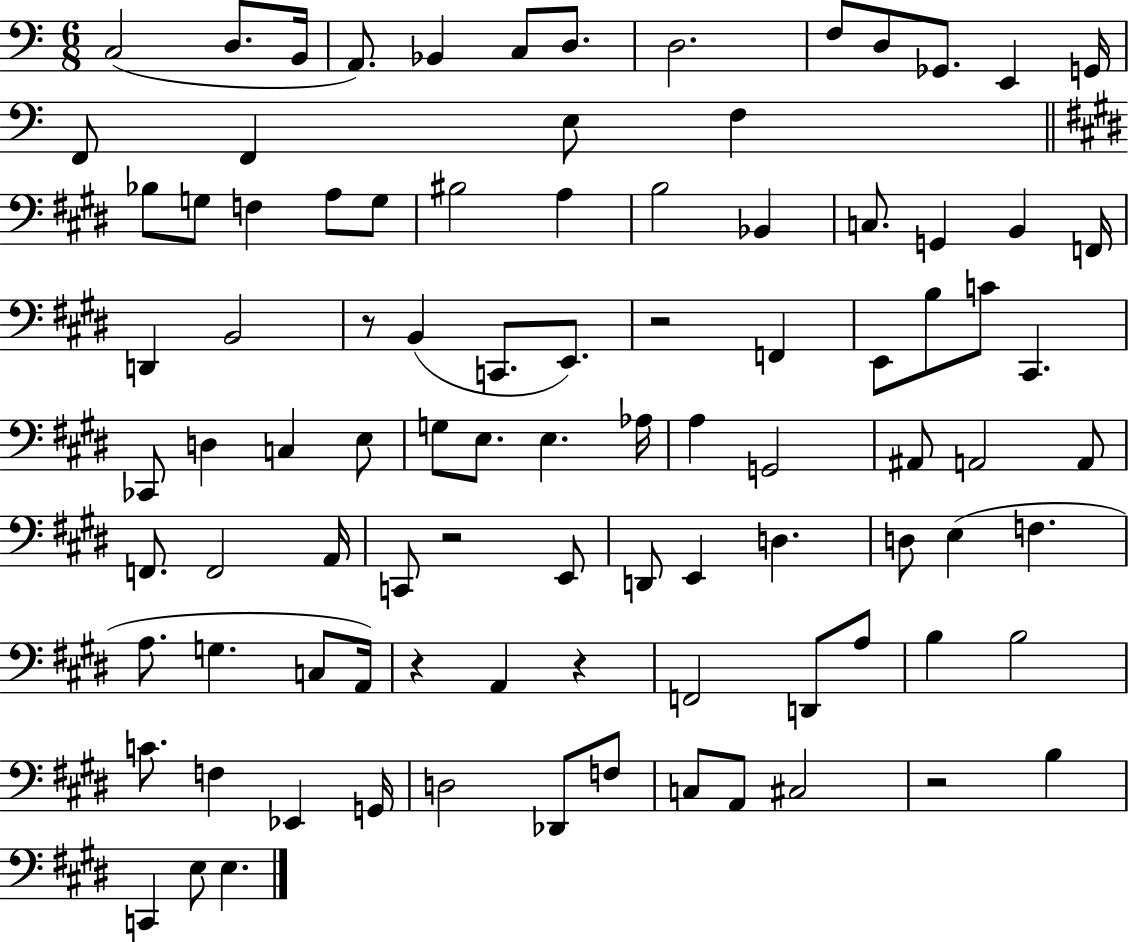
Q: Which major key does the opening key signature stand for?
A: C major